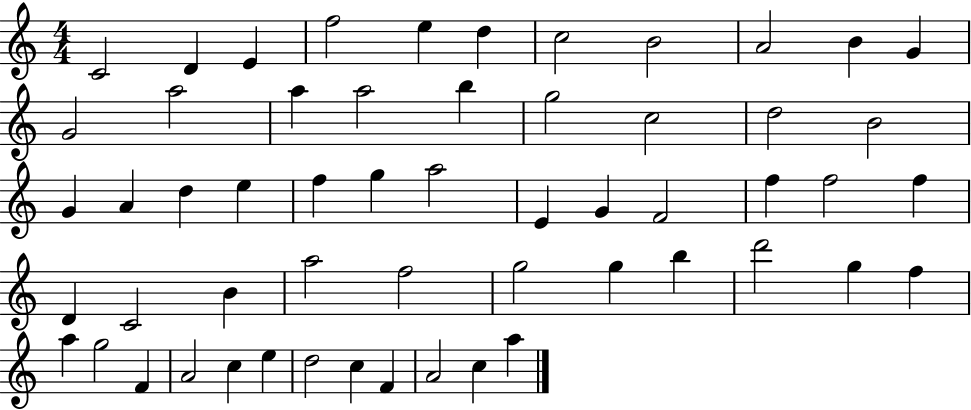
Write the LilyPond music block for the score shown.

{
  \clef treble
  \numericTimeSignature
  \time 4/4
  \key c \major
  c'2 d'4 e'4 | f''2 e''4 d''4 | c''2 b'2 | a'2 b'4 g'4 | \break g'2 a''2 | a''4 a''2 b''4 | g''2 c''2 | d''2 b'2 | \break g'4 a'4 d''4 e''4 | f''4 g''4 a''2 | e'4 g'4 f'2 | f''4 f''2 f''4 | \break d'4 c'2 b'4 | a''2 f''2 | g''2 g''4 b''4 | d'''2 g''4 f''4 | \break a''4 g''2 f'4 | a'2 c''4 e''4 | d''2 c''4 f'4 | a'2 c''4 a''4 | \break \bar "|."
}